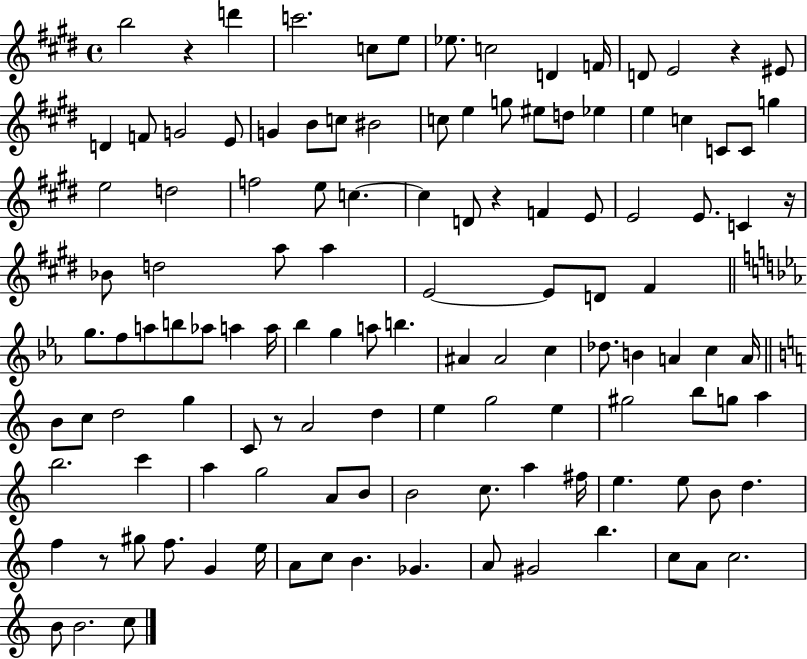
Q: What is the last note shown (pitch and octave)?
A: C5